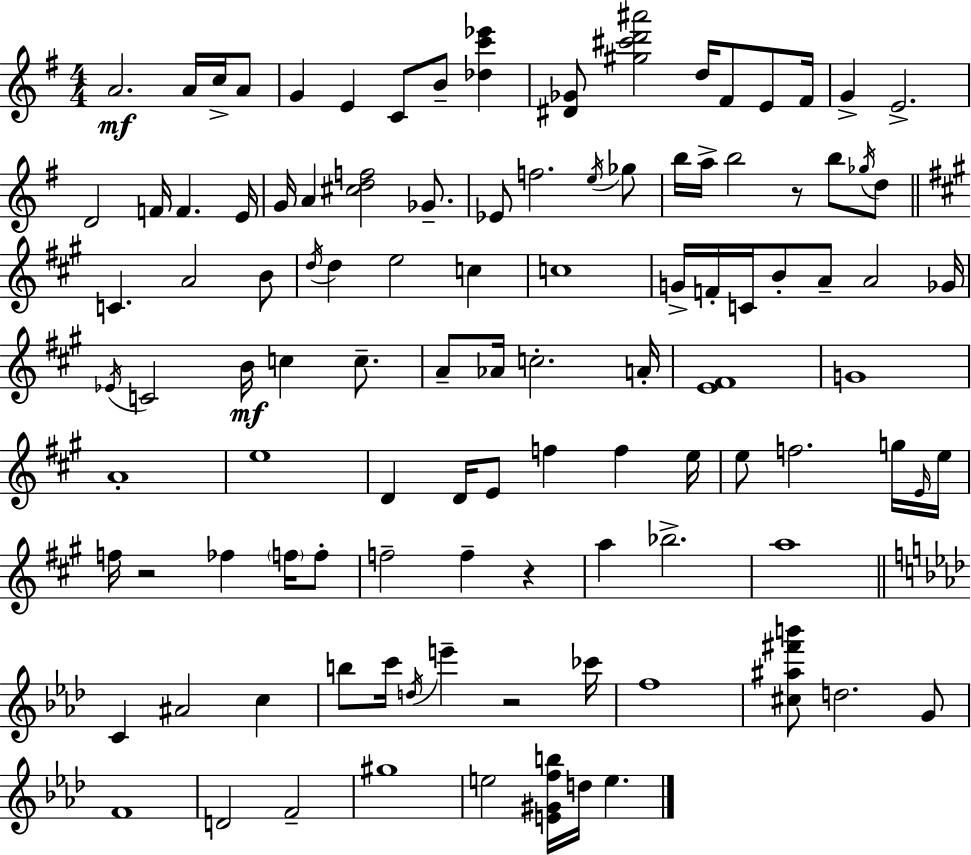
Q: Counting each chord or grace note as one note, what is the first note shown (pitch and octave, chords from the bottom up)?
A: A4